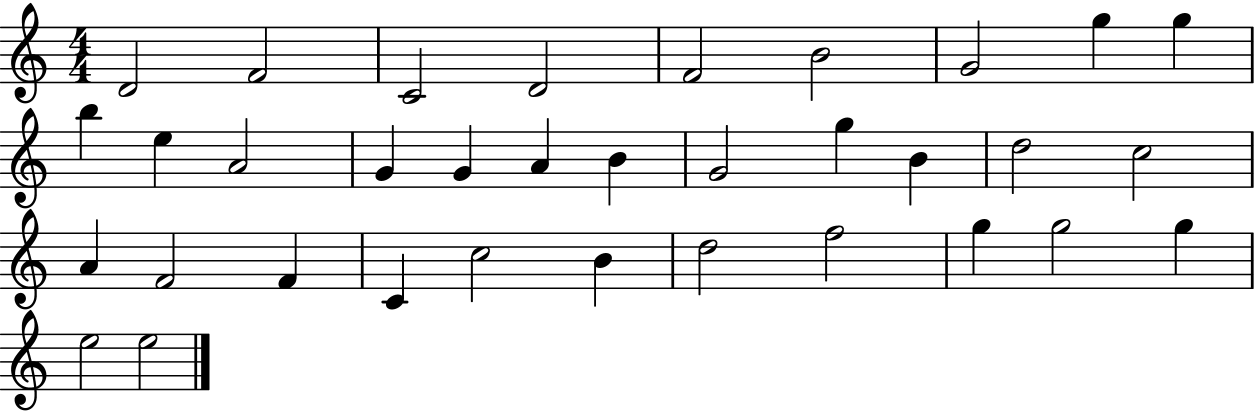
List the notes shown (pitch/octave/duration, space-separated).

D4/h F4/h C4/h D4/h F4/h B4/h G4/h G5/q G5/q B5/q E5/q A4/h G4/q G4/q A4/q B4/q G4/h G5/q B4/q D5/h C5/h A4/q F4/h F4/q C4/q C5/h B4/q D5/h F5/h G5/q G5/h G5/q E5/h E5/h